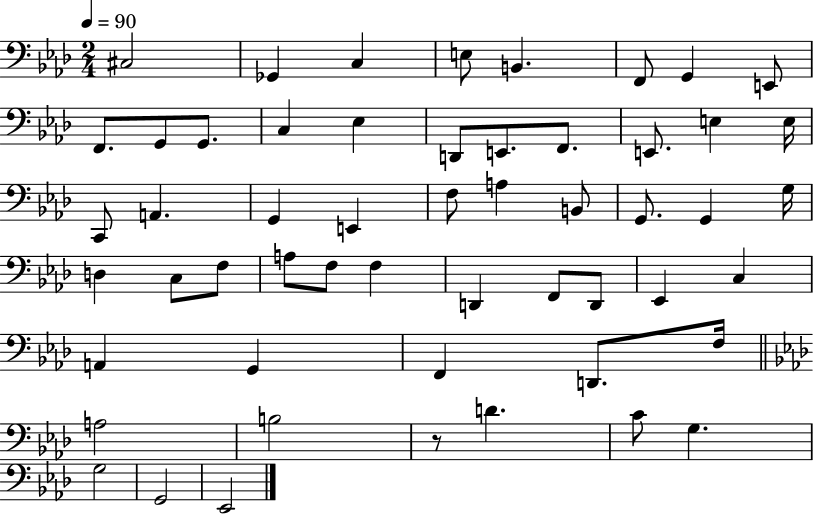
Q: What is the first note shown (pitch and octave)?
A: C#3